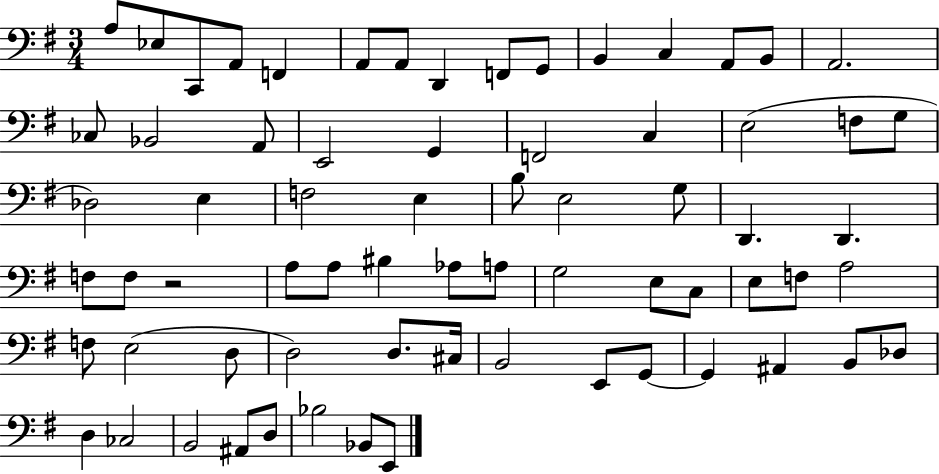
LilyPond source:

{
  \clef bass
  \numericTimeSignature
  \time 3/4
  \key g \major
  a8 ees8 c,8 a,8 f,4 | a,8 a,8 d,4 f,8 g,8 | b,4 c4 a,8 b,8 | a,2. | \break ces8 bes,2 a,8 | e,2 g,4 | f,2 c4 | e2( f8 g8 | \break des2) e4 | f2 e4 | b8 e2 g8 | d,4. d,4. | \break f8 f8 r2 | a8 a8 bis4 aes8 a8 | g2 e8 c8 | e8 f8 a2 | \break f8 e2( d8 | d2) d8. cis16 | b,2 e,8 g,8~ | g,4 ais,4 b,8 des8 | \break d4 ces2 | b,2 ais,8 d8 | bes2 bes,8 e,8 | \bar "|."
}